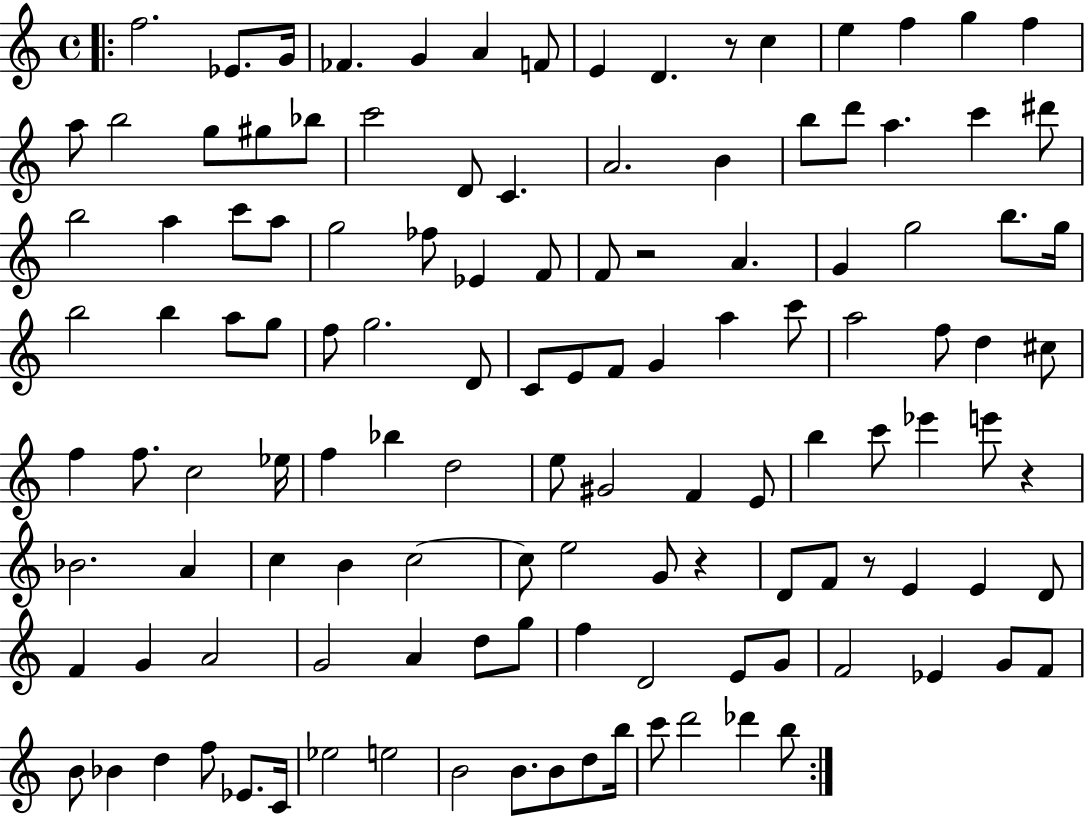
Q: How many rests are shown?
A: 5